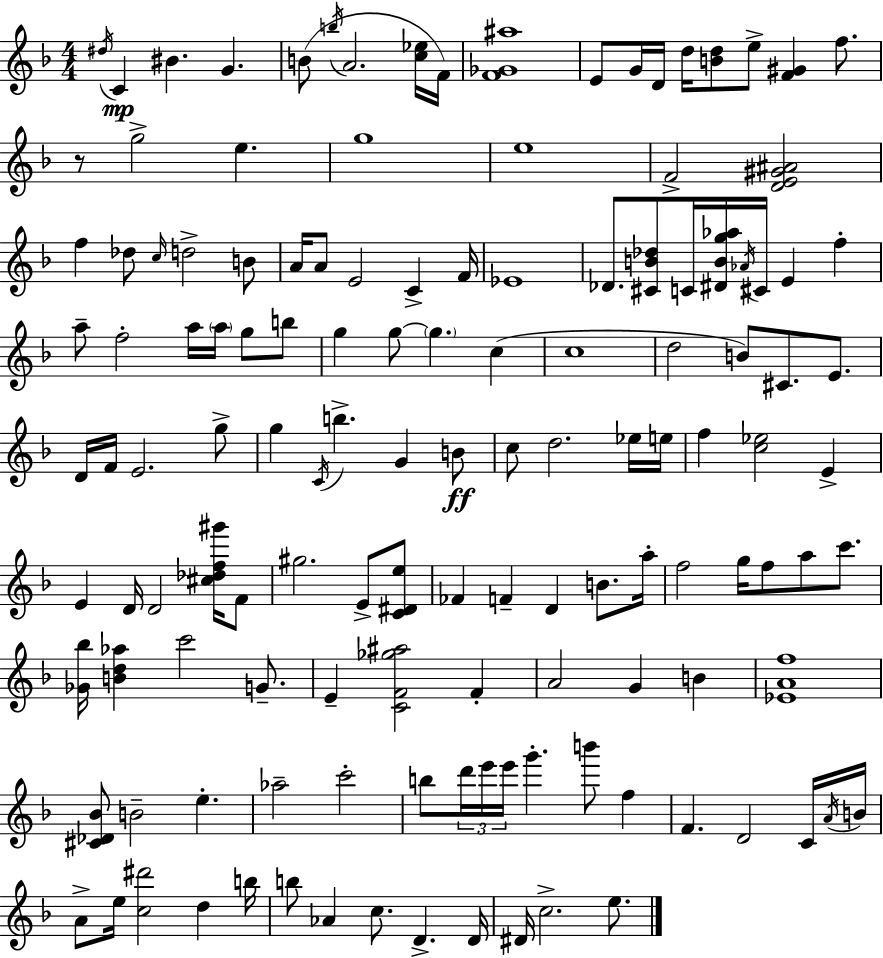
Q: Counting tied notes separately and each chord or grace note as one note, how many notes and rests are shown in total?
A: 134